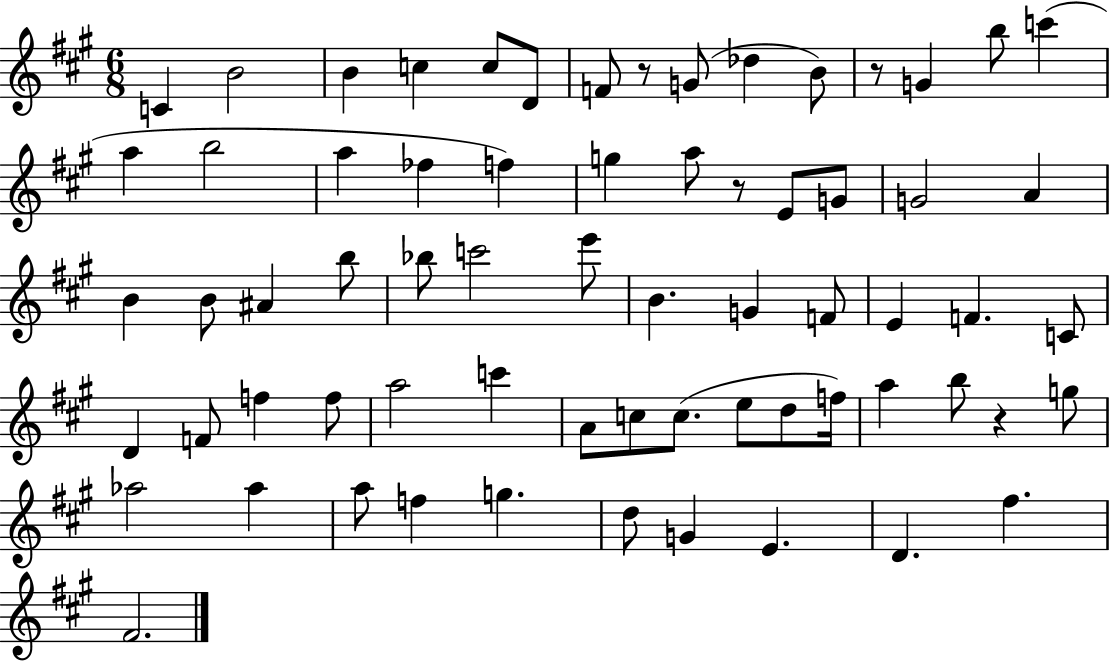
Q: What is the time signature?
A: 6/8